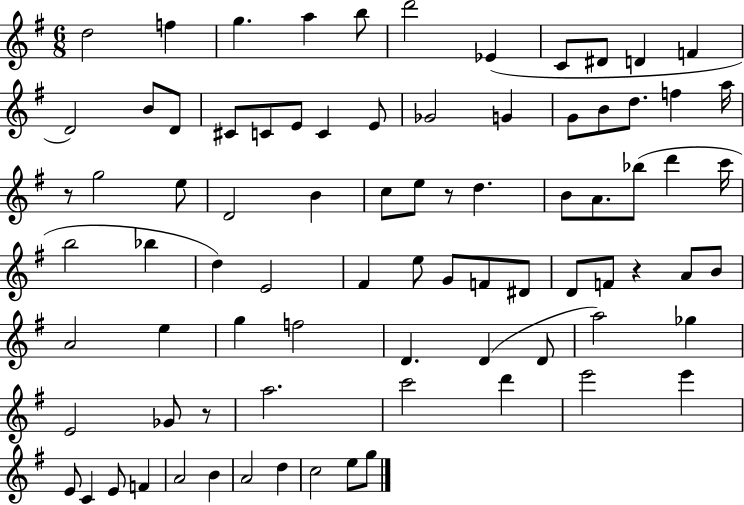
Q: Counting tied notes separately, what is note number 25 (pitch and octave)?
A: F5